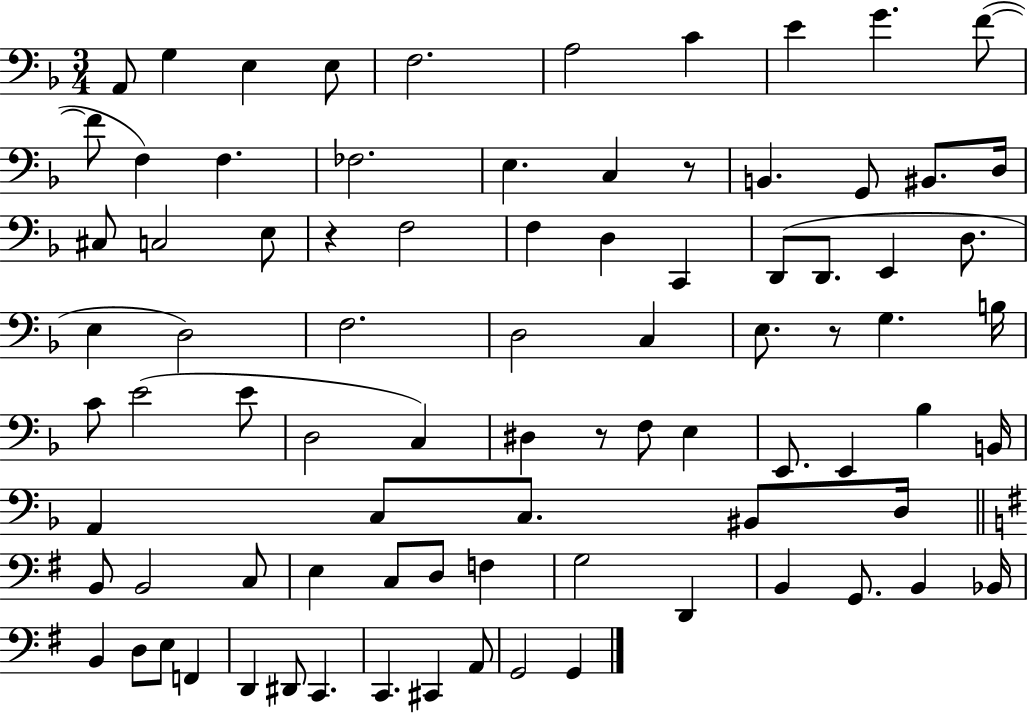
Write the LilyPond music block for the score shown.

{
  \clef bass
  \numericTimeSignature
  \time 3/4
  \key f \major
  a,8 g4 e4 e8 | f2. | a2 c'4 | e'4 g'4. f'8~( | \break f'8 f4) f4. | fes2. | e4. c4 r8 | b,4. g,8 bis,8. d16 | \break cis8 c2 e8 | r4 f2 | f4 d4 c,4 | d,8( d,8. e,4 d8. | \break e4 d2) | f2. | d2 c4 | e8. r8 g4. b16 | \break c'8 e'2( e'8 | d2 c4) | dis4 r8 f8 e4 | e,8. e,4 bes4 b,16 | \break a,4 c8 c8. bis,8 d16 | \bar "||" \break \key g \major b,8 b,2 c8 | e4 c8 d8 f4 | g2 d,4 | b,4 g,8. b,4 bes,16 | \break b,4 d8 e8 f,4 | d,4 dis,8 c,4. | c,4. cis,4 a,8 | g,2 g,4 | \break \bar "|."
}